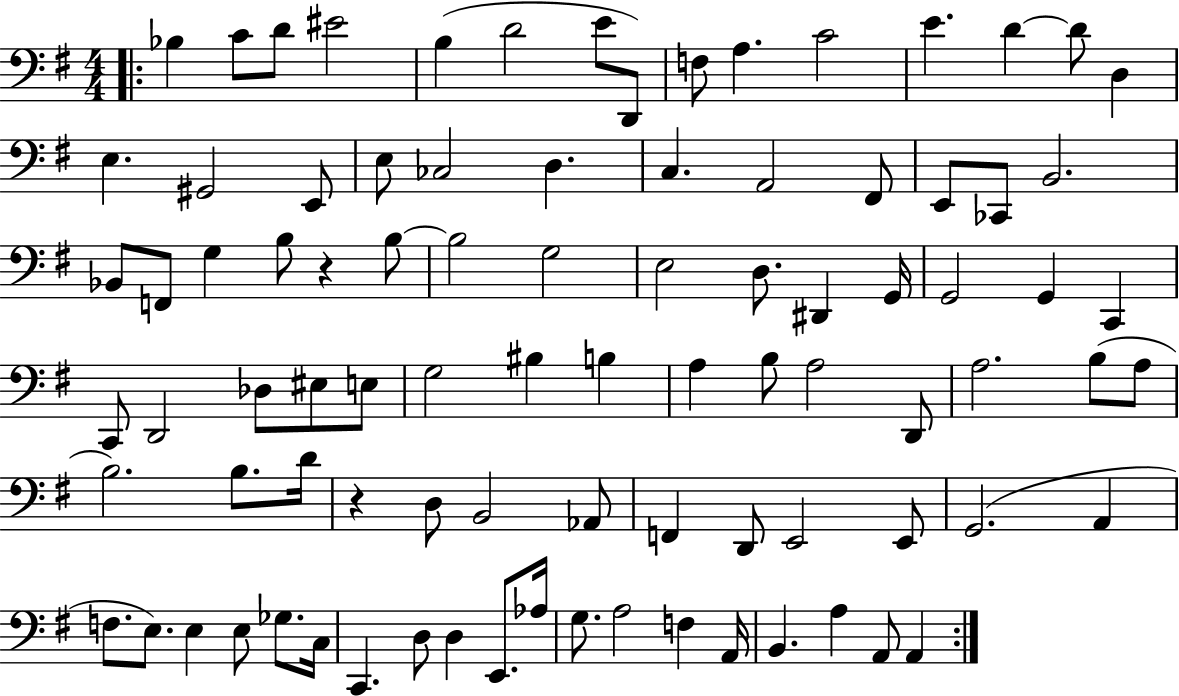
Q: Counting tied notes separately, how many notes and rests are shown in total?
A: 89